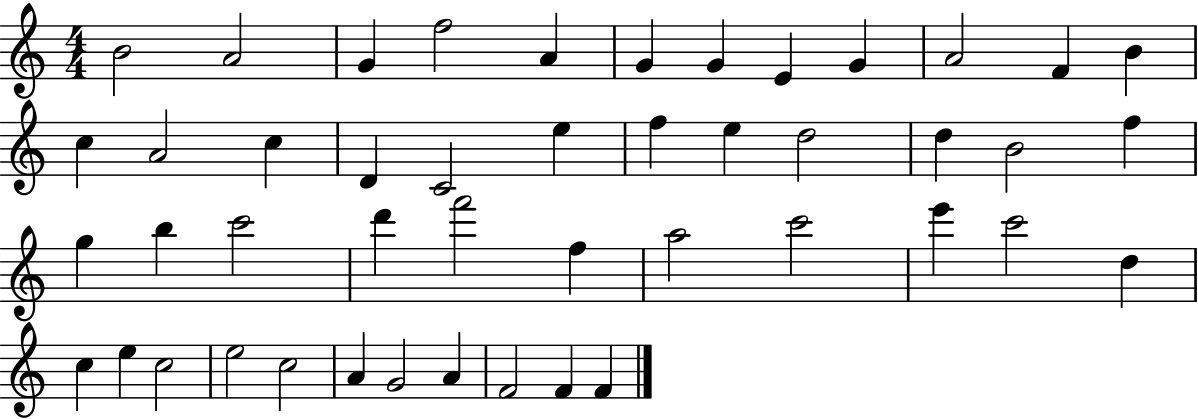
X:1
T:
M:4/4
L:1/8
K:C
B4 A4 | G2 f4 A2 | G2 G2 E2 G2 | A4 F2 B2 |
c2 A4 c2 | D2 C4 e2 | f2 e2 d4 | d2 B4 f2 |
g2 b2 c'4 | d'2 f'4 f2 | a4 c'4 | e'2 c'4 d2 |
c2 e2 c4 | e4 c4 | A2 G4 A2 | F4 F2 F2 |]